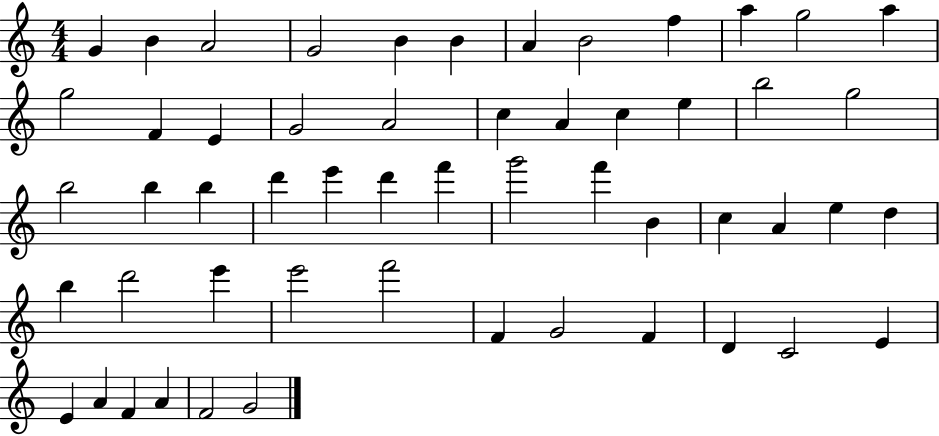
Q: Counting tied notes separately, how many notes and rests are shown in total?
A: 54